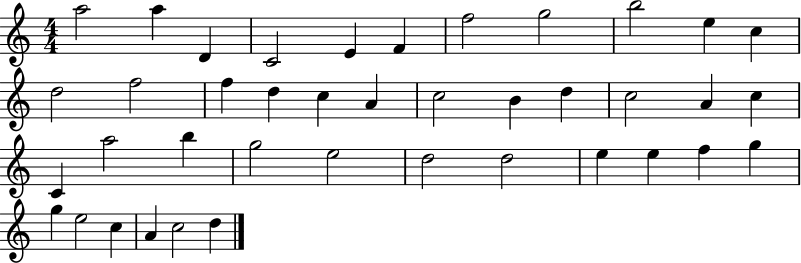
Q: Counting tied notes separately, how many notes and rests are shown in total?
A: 40